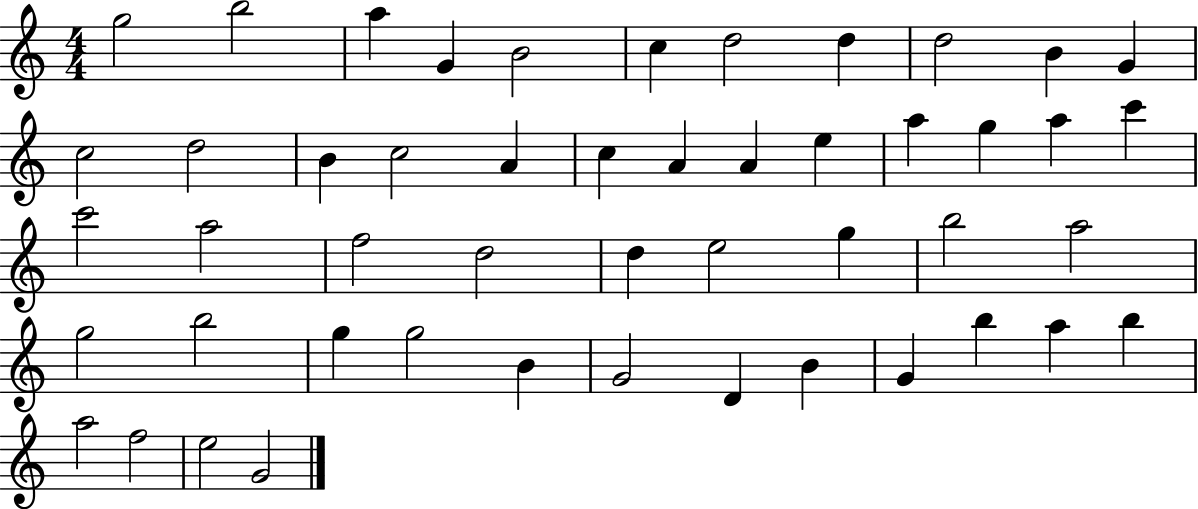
{
  \clef treble
  \numericTimeSignature
  \time 4/4
  \key c \major
  g''2 b''2 | a''4 g'4 b'2 | c''4 d''2 d''4 | d''2 b'4 g'4 | \break c''2 d''2 | b'4 c''2 a'4 | c''4 a'4 a'4 e''4 | a''4 g''4 a''4 c'''4 | \break c'''2 a''2 | f''2 d''2 | d''4 e''2 g''4 | b''2 a''2 | \break g''2 b''2 | g''4 g''2 b'4 | g'2 d'4 b'4 | g'4 b''4 a''4 b''4 | \break a''2 f''2 | e''2 g'2 | \bar "|."
}